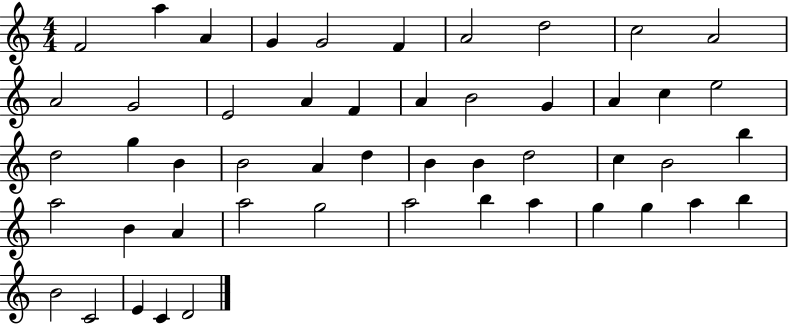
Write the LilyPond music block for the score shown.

{
  \clef treble
  \numericTimeSignature
  \time 4/4
  \key c \major
  f'2 a''4 a'4 | g'4 g'2 f'4 | a'2 d''2 | c''2 a'2 | \break a'2 g'2 | e'2 a'4 f'4 | a'4 b'2 g'4 | a'4 c''4 e''2 | \break d''2 g''4 b'4 | b'2 a'4 d''4 | b'4 b'4 d''2 | c''4 b'2 b''4 | \break a''2 b'4 a'4 | a''2 g''2 | a''2 b''4 a''4 | g''4 g''4 a''4 b''4 | \break b'2 c'2 | e'4 c'4 d'2 | \bar "|."
}